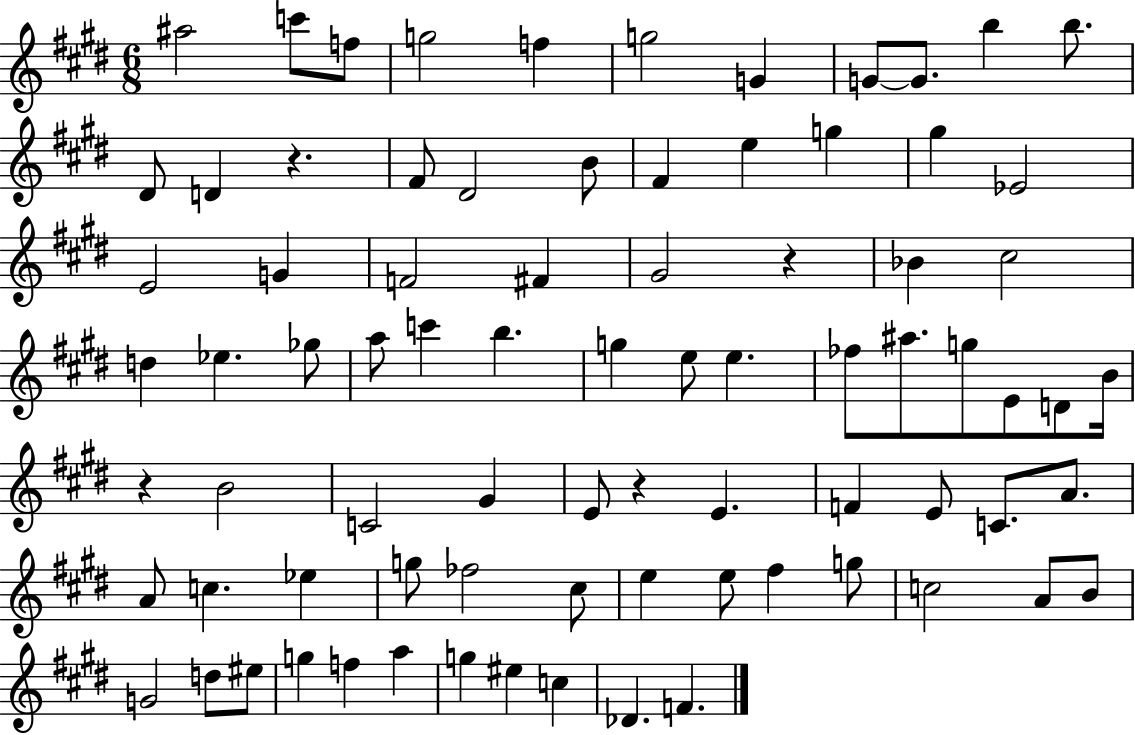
X:1
T:
M:6/8
L:1/8
K:E
^a4 =c' =f | =g4 =f2 | =g4 =G2 | =G- =G3/2 b2 b3/2 |
D =D2 z3 | F D4 B | F2 e2 =g2 | g2 _E4 |
E4 =G2 | =F4 ^F2 | G4 z2 | _B2 c4 |
=d2 _e3 _g | a =c'2 b3 | =g2 e e3 | _f ^a3/2 =g E =D B/2 |
z2 B4 | =C4 G2 | E z2 E3 | =F2 E =C3/2 A3/2 |
A =c3 _e2 | =g _f4 c | e2 e f2 =g | =c4 A B |
=G4 =d ^e | =g2 =f2 a2 | =g2 ^e2 =c2 | _D3 =F3 |]